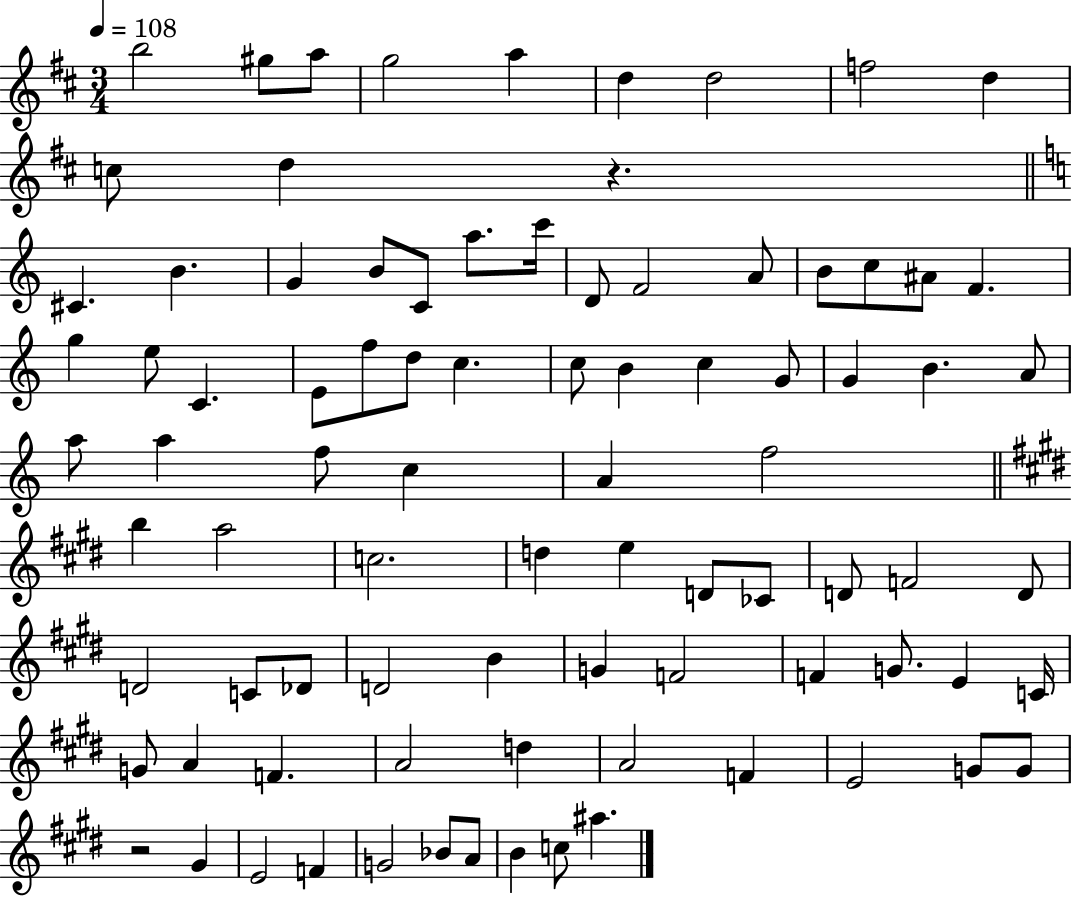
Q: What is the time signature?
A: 3/4